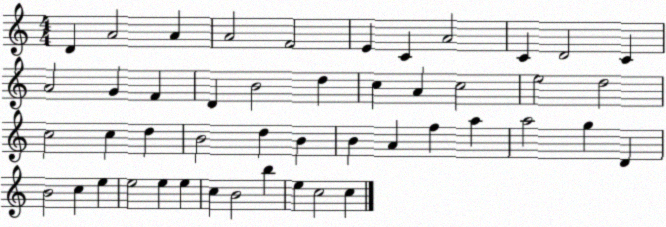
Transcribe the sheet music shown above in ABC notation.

X:1
T:
M:4/4
L:1/8
K:C
D2 A4 A2 | A4 F4 | E2 C2 A4 | C2 D4 C2 |
A4 G2 F2 | D2 B4 d2 | c2 A2 c4 | e4 d4 |
c4 c2 d2 | B4 d2 B2 | B2 A2 f2 a2 | a4 g2 D2 |
B4 c2 e2 | e4 e2 e2 | c2 B4 b2 | e2 c4 c2 |]